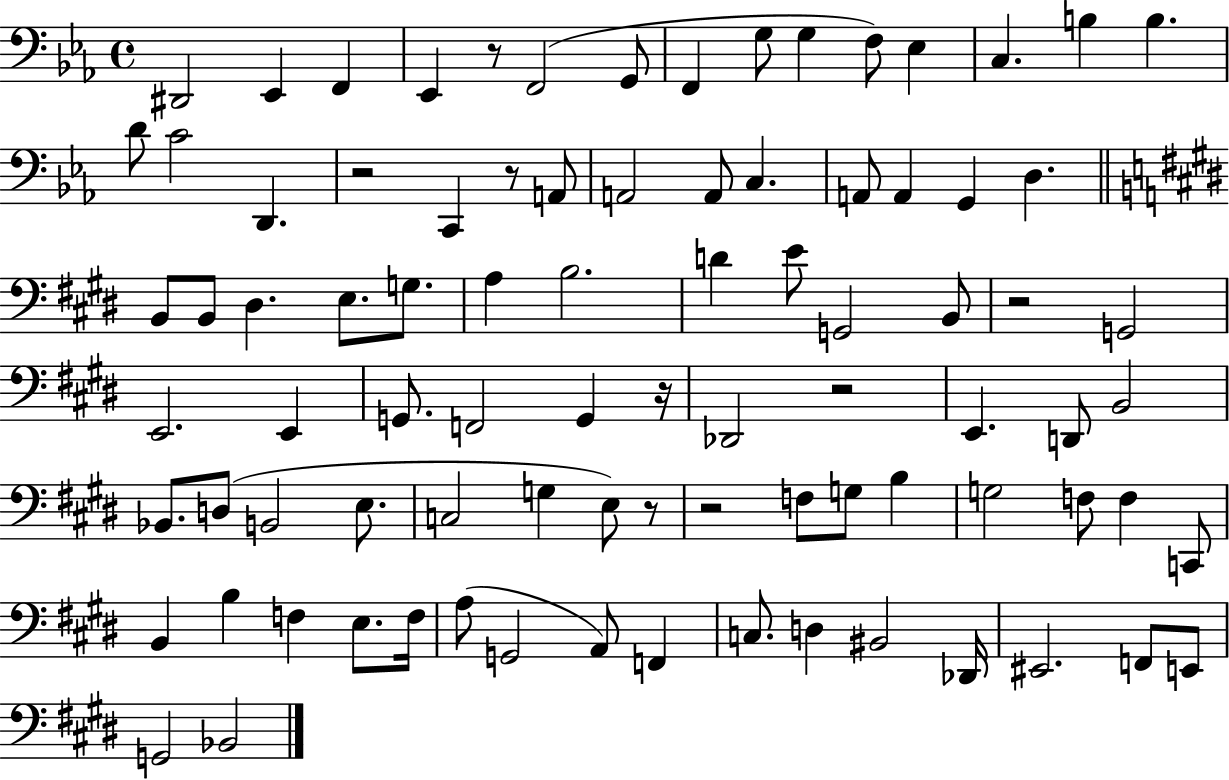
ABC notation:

X:1
T:
M:C
L:1/8
K:Eb clef=bass
^D,,4 E,,2 F,,2 | E,,2 z (F,,4 G,, | F,,2 G, G,2 F,) E,2 | C,3 =B,2 =B,3 |
D C4 D,,3 | z4 C,,2 z =A,, | =A,,4 =A,, C,3 | =A,, =A,,2 G,,2 D,3 ||
K:E clef=bass
B,, B,, D,3 E,3/2 =G,3/2 | A,2 B,6 | =D2 E =G,,4 B,, | z4 =G,,4 |
E,,6 E,,2 | =G,,3/2 =F,,4 =G,,2 z/2 | _D,,4 z4 | E,,3 =D,, B,,4 |
_B,,3/2 (=D, =B,,4 E,3/2 | =C,4 =G,2 E,) z | z4 =F, =G, B,2 | =G,4 =F, =F,2 =C,, |
B,,2 B,2 =F,2 E,3/2 =F,/2 | (A, =G,,4 A,,) =F,,2 | =C,3/2 =D,2 ^B,,4 _D,,/2 | ^E,,6 =F,, =E,, |
=G,,4 _B,,4 |]